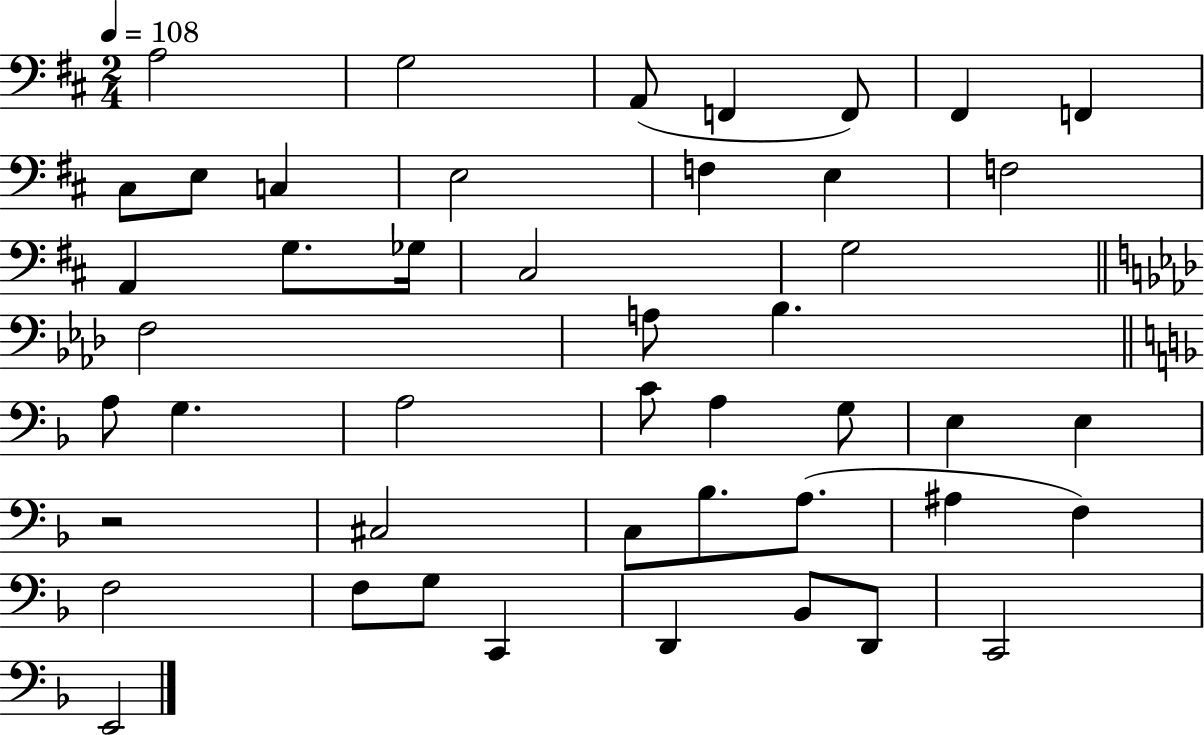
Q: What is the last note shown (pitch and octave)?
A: E2